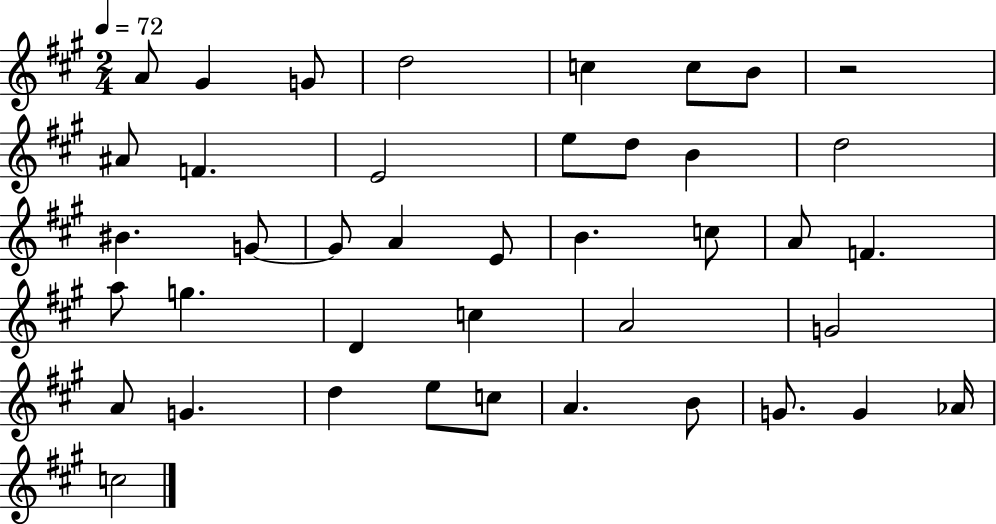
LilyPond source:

{
  \clef treble
  \numericTimeSignature
  \time 2/4
  \key a \major
  \tempo 4 = 72
  a'8 gis'4 g'8 | d''2 | c''4 c''8 b'8 | r2 | \break ais'8 f'4. | e'2 | e''8 d''8 b'4 | d''2 | \break bis'4. g'8~ | g'8 a'4 e'8 | b'4. c''8 | a'8 f'4. | \break a''8 g''4. | d'4 c''4 | a'2 | g'2 | \break a'8 g'4. | d''4 e''8 c''8 | a'4. b'8 | g'8. g'4 aes'16 | \break c''2 | \bar "|."
}